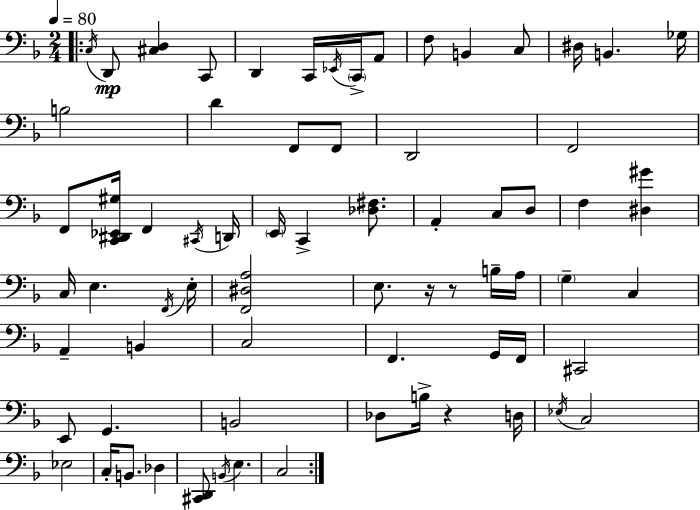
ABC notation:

X:1
T:
M:2/4
L:1/8
Q:1/4=80
K:F clef=bass
|: {/C,/2} !mp!D,, [^C,D,]2 =C,, | D,,2 C,,/2 {/_E,,/2} !accent!C,,/2 A,, | F, =B,,2 C, | ^D,/2 =B,,3 _G,/2 |
=B,4 | D2 F,, F,, | D,,4 | F,,4 |
F,, [C,,^D,,_E,,^G,]/2 F,,2 {/^C,,/2} =D,,/2 | E,,/2 !accent!C,,2 [_D,^F,]3/2 | .A,,2 C, D, | F,2 [^D,^G]2 |
C,/2 E,3 {/F,,/2} .E,/2 | [F,,^D,A,]4 | E,3/2 z/2 z !tenuto!=B,/2 A,/2 | !tenuto!G,2 C,2 |
!tenuto!A,,2 =B,,2 | C,4 | F,,3 G,,/2 F,,/2 | ^C,,4 |
E,, G,,3 | =B,,4 | _D, !accent!=B,/2 z2 =D,/2 | {/_E,/2} C,4 |
_E,4 | .C,/2 =B,,3/2 _D,2 | [^C,,D,,] {/=B,,/2} E,3 | C,4 :|